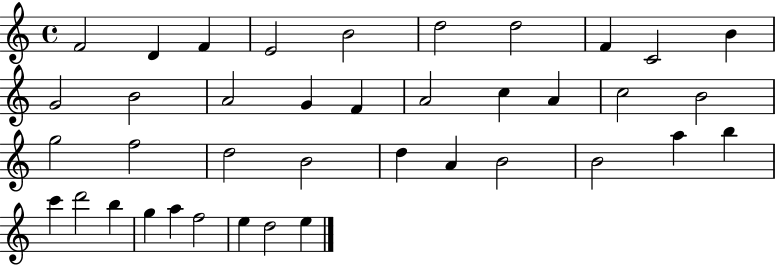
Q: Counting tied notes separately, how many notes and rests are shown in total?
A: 39